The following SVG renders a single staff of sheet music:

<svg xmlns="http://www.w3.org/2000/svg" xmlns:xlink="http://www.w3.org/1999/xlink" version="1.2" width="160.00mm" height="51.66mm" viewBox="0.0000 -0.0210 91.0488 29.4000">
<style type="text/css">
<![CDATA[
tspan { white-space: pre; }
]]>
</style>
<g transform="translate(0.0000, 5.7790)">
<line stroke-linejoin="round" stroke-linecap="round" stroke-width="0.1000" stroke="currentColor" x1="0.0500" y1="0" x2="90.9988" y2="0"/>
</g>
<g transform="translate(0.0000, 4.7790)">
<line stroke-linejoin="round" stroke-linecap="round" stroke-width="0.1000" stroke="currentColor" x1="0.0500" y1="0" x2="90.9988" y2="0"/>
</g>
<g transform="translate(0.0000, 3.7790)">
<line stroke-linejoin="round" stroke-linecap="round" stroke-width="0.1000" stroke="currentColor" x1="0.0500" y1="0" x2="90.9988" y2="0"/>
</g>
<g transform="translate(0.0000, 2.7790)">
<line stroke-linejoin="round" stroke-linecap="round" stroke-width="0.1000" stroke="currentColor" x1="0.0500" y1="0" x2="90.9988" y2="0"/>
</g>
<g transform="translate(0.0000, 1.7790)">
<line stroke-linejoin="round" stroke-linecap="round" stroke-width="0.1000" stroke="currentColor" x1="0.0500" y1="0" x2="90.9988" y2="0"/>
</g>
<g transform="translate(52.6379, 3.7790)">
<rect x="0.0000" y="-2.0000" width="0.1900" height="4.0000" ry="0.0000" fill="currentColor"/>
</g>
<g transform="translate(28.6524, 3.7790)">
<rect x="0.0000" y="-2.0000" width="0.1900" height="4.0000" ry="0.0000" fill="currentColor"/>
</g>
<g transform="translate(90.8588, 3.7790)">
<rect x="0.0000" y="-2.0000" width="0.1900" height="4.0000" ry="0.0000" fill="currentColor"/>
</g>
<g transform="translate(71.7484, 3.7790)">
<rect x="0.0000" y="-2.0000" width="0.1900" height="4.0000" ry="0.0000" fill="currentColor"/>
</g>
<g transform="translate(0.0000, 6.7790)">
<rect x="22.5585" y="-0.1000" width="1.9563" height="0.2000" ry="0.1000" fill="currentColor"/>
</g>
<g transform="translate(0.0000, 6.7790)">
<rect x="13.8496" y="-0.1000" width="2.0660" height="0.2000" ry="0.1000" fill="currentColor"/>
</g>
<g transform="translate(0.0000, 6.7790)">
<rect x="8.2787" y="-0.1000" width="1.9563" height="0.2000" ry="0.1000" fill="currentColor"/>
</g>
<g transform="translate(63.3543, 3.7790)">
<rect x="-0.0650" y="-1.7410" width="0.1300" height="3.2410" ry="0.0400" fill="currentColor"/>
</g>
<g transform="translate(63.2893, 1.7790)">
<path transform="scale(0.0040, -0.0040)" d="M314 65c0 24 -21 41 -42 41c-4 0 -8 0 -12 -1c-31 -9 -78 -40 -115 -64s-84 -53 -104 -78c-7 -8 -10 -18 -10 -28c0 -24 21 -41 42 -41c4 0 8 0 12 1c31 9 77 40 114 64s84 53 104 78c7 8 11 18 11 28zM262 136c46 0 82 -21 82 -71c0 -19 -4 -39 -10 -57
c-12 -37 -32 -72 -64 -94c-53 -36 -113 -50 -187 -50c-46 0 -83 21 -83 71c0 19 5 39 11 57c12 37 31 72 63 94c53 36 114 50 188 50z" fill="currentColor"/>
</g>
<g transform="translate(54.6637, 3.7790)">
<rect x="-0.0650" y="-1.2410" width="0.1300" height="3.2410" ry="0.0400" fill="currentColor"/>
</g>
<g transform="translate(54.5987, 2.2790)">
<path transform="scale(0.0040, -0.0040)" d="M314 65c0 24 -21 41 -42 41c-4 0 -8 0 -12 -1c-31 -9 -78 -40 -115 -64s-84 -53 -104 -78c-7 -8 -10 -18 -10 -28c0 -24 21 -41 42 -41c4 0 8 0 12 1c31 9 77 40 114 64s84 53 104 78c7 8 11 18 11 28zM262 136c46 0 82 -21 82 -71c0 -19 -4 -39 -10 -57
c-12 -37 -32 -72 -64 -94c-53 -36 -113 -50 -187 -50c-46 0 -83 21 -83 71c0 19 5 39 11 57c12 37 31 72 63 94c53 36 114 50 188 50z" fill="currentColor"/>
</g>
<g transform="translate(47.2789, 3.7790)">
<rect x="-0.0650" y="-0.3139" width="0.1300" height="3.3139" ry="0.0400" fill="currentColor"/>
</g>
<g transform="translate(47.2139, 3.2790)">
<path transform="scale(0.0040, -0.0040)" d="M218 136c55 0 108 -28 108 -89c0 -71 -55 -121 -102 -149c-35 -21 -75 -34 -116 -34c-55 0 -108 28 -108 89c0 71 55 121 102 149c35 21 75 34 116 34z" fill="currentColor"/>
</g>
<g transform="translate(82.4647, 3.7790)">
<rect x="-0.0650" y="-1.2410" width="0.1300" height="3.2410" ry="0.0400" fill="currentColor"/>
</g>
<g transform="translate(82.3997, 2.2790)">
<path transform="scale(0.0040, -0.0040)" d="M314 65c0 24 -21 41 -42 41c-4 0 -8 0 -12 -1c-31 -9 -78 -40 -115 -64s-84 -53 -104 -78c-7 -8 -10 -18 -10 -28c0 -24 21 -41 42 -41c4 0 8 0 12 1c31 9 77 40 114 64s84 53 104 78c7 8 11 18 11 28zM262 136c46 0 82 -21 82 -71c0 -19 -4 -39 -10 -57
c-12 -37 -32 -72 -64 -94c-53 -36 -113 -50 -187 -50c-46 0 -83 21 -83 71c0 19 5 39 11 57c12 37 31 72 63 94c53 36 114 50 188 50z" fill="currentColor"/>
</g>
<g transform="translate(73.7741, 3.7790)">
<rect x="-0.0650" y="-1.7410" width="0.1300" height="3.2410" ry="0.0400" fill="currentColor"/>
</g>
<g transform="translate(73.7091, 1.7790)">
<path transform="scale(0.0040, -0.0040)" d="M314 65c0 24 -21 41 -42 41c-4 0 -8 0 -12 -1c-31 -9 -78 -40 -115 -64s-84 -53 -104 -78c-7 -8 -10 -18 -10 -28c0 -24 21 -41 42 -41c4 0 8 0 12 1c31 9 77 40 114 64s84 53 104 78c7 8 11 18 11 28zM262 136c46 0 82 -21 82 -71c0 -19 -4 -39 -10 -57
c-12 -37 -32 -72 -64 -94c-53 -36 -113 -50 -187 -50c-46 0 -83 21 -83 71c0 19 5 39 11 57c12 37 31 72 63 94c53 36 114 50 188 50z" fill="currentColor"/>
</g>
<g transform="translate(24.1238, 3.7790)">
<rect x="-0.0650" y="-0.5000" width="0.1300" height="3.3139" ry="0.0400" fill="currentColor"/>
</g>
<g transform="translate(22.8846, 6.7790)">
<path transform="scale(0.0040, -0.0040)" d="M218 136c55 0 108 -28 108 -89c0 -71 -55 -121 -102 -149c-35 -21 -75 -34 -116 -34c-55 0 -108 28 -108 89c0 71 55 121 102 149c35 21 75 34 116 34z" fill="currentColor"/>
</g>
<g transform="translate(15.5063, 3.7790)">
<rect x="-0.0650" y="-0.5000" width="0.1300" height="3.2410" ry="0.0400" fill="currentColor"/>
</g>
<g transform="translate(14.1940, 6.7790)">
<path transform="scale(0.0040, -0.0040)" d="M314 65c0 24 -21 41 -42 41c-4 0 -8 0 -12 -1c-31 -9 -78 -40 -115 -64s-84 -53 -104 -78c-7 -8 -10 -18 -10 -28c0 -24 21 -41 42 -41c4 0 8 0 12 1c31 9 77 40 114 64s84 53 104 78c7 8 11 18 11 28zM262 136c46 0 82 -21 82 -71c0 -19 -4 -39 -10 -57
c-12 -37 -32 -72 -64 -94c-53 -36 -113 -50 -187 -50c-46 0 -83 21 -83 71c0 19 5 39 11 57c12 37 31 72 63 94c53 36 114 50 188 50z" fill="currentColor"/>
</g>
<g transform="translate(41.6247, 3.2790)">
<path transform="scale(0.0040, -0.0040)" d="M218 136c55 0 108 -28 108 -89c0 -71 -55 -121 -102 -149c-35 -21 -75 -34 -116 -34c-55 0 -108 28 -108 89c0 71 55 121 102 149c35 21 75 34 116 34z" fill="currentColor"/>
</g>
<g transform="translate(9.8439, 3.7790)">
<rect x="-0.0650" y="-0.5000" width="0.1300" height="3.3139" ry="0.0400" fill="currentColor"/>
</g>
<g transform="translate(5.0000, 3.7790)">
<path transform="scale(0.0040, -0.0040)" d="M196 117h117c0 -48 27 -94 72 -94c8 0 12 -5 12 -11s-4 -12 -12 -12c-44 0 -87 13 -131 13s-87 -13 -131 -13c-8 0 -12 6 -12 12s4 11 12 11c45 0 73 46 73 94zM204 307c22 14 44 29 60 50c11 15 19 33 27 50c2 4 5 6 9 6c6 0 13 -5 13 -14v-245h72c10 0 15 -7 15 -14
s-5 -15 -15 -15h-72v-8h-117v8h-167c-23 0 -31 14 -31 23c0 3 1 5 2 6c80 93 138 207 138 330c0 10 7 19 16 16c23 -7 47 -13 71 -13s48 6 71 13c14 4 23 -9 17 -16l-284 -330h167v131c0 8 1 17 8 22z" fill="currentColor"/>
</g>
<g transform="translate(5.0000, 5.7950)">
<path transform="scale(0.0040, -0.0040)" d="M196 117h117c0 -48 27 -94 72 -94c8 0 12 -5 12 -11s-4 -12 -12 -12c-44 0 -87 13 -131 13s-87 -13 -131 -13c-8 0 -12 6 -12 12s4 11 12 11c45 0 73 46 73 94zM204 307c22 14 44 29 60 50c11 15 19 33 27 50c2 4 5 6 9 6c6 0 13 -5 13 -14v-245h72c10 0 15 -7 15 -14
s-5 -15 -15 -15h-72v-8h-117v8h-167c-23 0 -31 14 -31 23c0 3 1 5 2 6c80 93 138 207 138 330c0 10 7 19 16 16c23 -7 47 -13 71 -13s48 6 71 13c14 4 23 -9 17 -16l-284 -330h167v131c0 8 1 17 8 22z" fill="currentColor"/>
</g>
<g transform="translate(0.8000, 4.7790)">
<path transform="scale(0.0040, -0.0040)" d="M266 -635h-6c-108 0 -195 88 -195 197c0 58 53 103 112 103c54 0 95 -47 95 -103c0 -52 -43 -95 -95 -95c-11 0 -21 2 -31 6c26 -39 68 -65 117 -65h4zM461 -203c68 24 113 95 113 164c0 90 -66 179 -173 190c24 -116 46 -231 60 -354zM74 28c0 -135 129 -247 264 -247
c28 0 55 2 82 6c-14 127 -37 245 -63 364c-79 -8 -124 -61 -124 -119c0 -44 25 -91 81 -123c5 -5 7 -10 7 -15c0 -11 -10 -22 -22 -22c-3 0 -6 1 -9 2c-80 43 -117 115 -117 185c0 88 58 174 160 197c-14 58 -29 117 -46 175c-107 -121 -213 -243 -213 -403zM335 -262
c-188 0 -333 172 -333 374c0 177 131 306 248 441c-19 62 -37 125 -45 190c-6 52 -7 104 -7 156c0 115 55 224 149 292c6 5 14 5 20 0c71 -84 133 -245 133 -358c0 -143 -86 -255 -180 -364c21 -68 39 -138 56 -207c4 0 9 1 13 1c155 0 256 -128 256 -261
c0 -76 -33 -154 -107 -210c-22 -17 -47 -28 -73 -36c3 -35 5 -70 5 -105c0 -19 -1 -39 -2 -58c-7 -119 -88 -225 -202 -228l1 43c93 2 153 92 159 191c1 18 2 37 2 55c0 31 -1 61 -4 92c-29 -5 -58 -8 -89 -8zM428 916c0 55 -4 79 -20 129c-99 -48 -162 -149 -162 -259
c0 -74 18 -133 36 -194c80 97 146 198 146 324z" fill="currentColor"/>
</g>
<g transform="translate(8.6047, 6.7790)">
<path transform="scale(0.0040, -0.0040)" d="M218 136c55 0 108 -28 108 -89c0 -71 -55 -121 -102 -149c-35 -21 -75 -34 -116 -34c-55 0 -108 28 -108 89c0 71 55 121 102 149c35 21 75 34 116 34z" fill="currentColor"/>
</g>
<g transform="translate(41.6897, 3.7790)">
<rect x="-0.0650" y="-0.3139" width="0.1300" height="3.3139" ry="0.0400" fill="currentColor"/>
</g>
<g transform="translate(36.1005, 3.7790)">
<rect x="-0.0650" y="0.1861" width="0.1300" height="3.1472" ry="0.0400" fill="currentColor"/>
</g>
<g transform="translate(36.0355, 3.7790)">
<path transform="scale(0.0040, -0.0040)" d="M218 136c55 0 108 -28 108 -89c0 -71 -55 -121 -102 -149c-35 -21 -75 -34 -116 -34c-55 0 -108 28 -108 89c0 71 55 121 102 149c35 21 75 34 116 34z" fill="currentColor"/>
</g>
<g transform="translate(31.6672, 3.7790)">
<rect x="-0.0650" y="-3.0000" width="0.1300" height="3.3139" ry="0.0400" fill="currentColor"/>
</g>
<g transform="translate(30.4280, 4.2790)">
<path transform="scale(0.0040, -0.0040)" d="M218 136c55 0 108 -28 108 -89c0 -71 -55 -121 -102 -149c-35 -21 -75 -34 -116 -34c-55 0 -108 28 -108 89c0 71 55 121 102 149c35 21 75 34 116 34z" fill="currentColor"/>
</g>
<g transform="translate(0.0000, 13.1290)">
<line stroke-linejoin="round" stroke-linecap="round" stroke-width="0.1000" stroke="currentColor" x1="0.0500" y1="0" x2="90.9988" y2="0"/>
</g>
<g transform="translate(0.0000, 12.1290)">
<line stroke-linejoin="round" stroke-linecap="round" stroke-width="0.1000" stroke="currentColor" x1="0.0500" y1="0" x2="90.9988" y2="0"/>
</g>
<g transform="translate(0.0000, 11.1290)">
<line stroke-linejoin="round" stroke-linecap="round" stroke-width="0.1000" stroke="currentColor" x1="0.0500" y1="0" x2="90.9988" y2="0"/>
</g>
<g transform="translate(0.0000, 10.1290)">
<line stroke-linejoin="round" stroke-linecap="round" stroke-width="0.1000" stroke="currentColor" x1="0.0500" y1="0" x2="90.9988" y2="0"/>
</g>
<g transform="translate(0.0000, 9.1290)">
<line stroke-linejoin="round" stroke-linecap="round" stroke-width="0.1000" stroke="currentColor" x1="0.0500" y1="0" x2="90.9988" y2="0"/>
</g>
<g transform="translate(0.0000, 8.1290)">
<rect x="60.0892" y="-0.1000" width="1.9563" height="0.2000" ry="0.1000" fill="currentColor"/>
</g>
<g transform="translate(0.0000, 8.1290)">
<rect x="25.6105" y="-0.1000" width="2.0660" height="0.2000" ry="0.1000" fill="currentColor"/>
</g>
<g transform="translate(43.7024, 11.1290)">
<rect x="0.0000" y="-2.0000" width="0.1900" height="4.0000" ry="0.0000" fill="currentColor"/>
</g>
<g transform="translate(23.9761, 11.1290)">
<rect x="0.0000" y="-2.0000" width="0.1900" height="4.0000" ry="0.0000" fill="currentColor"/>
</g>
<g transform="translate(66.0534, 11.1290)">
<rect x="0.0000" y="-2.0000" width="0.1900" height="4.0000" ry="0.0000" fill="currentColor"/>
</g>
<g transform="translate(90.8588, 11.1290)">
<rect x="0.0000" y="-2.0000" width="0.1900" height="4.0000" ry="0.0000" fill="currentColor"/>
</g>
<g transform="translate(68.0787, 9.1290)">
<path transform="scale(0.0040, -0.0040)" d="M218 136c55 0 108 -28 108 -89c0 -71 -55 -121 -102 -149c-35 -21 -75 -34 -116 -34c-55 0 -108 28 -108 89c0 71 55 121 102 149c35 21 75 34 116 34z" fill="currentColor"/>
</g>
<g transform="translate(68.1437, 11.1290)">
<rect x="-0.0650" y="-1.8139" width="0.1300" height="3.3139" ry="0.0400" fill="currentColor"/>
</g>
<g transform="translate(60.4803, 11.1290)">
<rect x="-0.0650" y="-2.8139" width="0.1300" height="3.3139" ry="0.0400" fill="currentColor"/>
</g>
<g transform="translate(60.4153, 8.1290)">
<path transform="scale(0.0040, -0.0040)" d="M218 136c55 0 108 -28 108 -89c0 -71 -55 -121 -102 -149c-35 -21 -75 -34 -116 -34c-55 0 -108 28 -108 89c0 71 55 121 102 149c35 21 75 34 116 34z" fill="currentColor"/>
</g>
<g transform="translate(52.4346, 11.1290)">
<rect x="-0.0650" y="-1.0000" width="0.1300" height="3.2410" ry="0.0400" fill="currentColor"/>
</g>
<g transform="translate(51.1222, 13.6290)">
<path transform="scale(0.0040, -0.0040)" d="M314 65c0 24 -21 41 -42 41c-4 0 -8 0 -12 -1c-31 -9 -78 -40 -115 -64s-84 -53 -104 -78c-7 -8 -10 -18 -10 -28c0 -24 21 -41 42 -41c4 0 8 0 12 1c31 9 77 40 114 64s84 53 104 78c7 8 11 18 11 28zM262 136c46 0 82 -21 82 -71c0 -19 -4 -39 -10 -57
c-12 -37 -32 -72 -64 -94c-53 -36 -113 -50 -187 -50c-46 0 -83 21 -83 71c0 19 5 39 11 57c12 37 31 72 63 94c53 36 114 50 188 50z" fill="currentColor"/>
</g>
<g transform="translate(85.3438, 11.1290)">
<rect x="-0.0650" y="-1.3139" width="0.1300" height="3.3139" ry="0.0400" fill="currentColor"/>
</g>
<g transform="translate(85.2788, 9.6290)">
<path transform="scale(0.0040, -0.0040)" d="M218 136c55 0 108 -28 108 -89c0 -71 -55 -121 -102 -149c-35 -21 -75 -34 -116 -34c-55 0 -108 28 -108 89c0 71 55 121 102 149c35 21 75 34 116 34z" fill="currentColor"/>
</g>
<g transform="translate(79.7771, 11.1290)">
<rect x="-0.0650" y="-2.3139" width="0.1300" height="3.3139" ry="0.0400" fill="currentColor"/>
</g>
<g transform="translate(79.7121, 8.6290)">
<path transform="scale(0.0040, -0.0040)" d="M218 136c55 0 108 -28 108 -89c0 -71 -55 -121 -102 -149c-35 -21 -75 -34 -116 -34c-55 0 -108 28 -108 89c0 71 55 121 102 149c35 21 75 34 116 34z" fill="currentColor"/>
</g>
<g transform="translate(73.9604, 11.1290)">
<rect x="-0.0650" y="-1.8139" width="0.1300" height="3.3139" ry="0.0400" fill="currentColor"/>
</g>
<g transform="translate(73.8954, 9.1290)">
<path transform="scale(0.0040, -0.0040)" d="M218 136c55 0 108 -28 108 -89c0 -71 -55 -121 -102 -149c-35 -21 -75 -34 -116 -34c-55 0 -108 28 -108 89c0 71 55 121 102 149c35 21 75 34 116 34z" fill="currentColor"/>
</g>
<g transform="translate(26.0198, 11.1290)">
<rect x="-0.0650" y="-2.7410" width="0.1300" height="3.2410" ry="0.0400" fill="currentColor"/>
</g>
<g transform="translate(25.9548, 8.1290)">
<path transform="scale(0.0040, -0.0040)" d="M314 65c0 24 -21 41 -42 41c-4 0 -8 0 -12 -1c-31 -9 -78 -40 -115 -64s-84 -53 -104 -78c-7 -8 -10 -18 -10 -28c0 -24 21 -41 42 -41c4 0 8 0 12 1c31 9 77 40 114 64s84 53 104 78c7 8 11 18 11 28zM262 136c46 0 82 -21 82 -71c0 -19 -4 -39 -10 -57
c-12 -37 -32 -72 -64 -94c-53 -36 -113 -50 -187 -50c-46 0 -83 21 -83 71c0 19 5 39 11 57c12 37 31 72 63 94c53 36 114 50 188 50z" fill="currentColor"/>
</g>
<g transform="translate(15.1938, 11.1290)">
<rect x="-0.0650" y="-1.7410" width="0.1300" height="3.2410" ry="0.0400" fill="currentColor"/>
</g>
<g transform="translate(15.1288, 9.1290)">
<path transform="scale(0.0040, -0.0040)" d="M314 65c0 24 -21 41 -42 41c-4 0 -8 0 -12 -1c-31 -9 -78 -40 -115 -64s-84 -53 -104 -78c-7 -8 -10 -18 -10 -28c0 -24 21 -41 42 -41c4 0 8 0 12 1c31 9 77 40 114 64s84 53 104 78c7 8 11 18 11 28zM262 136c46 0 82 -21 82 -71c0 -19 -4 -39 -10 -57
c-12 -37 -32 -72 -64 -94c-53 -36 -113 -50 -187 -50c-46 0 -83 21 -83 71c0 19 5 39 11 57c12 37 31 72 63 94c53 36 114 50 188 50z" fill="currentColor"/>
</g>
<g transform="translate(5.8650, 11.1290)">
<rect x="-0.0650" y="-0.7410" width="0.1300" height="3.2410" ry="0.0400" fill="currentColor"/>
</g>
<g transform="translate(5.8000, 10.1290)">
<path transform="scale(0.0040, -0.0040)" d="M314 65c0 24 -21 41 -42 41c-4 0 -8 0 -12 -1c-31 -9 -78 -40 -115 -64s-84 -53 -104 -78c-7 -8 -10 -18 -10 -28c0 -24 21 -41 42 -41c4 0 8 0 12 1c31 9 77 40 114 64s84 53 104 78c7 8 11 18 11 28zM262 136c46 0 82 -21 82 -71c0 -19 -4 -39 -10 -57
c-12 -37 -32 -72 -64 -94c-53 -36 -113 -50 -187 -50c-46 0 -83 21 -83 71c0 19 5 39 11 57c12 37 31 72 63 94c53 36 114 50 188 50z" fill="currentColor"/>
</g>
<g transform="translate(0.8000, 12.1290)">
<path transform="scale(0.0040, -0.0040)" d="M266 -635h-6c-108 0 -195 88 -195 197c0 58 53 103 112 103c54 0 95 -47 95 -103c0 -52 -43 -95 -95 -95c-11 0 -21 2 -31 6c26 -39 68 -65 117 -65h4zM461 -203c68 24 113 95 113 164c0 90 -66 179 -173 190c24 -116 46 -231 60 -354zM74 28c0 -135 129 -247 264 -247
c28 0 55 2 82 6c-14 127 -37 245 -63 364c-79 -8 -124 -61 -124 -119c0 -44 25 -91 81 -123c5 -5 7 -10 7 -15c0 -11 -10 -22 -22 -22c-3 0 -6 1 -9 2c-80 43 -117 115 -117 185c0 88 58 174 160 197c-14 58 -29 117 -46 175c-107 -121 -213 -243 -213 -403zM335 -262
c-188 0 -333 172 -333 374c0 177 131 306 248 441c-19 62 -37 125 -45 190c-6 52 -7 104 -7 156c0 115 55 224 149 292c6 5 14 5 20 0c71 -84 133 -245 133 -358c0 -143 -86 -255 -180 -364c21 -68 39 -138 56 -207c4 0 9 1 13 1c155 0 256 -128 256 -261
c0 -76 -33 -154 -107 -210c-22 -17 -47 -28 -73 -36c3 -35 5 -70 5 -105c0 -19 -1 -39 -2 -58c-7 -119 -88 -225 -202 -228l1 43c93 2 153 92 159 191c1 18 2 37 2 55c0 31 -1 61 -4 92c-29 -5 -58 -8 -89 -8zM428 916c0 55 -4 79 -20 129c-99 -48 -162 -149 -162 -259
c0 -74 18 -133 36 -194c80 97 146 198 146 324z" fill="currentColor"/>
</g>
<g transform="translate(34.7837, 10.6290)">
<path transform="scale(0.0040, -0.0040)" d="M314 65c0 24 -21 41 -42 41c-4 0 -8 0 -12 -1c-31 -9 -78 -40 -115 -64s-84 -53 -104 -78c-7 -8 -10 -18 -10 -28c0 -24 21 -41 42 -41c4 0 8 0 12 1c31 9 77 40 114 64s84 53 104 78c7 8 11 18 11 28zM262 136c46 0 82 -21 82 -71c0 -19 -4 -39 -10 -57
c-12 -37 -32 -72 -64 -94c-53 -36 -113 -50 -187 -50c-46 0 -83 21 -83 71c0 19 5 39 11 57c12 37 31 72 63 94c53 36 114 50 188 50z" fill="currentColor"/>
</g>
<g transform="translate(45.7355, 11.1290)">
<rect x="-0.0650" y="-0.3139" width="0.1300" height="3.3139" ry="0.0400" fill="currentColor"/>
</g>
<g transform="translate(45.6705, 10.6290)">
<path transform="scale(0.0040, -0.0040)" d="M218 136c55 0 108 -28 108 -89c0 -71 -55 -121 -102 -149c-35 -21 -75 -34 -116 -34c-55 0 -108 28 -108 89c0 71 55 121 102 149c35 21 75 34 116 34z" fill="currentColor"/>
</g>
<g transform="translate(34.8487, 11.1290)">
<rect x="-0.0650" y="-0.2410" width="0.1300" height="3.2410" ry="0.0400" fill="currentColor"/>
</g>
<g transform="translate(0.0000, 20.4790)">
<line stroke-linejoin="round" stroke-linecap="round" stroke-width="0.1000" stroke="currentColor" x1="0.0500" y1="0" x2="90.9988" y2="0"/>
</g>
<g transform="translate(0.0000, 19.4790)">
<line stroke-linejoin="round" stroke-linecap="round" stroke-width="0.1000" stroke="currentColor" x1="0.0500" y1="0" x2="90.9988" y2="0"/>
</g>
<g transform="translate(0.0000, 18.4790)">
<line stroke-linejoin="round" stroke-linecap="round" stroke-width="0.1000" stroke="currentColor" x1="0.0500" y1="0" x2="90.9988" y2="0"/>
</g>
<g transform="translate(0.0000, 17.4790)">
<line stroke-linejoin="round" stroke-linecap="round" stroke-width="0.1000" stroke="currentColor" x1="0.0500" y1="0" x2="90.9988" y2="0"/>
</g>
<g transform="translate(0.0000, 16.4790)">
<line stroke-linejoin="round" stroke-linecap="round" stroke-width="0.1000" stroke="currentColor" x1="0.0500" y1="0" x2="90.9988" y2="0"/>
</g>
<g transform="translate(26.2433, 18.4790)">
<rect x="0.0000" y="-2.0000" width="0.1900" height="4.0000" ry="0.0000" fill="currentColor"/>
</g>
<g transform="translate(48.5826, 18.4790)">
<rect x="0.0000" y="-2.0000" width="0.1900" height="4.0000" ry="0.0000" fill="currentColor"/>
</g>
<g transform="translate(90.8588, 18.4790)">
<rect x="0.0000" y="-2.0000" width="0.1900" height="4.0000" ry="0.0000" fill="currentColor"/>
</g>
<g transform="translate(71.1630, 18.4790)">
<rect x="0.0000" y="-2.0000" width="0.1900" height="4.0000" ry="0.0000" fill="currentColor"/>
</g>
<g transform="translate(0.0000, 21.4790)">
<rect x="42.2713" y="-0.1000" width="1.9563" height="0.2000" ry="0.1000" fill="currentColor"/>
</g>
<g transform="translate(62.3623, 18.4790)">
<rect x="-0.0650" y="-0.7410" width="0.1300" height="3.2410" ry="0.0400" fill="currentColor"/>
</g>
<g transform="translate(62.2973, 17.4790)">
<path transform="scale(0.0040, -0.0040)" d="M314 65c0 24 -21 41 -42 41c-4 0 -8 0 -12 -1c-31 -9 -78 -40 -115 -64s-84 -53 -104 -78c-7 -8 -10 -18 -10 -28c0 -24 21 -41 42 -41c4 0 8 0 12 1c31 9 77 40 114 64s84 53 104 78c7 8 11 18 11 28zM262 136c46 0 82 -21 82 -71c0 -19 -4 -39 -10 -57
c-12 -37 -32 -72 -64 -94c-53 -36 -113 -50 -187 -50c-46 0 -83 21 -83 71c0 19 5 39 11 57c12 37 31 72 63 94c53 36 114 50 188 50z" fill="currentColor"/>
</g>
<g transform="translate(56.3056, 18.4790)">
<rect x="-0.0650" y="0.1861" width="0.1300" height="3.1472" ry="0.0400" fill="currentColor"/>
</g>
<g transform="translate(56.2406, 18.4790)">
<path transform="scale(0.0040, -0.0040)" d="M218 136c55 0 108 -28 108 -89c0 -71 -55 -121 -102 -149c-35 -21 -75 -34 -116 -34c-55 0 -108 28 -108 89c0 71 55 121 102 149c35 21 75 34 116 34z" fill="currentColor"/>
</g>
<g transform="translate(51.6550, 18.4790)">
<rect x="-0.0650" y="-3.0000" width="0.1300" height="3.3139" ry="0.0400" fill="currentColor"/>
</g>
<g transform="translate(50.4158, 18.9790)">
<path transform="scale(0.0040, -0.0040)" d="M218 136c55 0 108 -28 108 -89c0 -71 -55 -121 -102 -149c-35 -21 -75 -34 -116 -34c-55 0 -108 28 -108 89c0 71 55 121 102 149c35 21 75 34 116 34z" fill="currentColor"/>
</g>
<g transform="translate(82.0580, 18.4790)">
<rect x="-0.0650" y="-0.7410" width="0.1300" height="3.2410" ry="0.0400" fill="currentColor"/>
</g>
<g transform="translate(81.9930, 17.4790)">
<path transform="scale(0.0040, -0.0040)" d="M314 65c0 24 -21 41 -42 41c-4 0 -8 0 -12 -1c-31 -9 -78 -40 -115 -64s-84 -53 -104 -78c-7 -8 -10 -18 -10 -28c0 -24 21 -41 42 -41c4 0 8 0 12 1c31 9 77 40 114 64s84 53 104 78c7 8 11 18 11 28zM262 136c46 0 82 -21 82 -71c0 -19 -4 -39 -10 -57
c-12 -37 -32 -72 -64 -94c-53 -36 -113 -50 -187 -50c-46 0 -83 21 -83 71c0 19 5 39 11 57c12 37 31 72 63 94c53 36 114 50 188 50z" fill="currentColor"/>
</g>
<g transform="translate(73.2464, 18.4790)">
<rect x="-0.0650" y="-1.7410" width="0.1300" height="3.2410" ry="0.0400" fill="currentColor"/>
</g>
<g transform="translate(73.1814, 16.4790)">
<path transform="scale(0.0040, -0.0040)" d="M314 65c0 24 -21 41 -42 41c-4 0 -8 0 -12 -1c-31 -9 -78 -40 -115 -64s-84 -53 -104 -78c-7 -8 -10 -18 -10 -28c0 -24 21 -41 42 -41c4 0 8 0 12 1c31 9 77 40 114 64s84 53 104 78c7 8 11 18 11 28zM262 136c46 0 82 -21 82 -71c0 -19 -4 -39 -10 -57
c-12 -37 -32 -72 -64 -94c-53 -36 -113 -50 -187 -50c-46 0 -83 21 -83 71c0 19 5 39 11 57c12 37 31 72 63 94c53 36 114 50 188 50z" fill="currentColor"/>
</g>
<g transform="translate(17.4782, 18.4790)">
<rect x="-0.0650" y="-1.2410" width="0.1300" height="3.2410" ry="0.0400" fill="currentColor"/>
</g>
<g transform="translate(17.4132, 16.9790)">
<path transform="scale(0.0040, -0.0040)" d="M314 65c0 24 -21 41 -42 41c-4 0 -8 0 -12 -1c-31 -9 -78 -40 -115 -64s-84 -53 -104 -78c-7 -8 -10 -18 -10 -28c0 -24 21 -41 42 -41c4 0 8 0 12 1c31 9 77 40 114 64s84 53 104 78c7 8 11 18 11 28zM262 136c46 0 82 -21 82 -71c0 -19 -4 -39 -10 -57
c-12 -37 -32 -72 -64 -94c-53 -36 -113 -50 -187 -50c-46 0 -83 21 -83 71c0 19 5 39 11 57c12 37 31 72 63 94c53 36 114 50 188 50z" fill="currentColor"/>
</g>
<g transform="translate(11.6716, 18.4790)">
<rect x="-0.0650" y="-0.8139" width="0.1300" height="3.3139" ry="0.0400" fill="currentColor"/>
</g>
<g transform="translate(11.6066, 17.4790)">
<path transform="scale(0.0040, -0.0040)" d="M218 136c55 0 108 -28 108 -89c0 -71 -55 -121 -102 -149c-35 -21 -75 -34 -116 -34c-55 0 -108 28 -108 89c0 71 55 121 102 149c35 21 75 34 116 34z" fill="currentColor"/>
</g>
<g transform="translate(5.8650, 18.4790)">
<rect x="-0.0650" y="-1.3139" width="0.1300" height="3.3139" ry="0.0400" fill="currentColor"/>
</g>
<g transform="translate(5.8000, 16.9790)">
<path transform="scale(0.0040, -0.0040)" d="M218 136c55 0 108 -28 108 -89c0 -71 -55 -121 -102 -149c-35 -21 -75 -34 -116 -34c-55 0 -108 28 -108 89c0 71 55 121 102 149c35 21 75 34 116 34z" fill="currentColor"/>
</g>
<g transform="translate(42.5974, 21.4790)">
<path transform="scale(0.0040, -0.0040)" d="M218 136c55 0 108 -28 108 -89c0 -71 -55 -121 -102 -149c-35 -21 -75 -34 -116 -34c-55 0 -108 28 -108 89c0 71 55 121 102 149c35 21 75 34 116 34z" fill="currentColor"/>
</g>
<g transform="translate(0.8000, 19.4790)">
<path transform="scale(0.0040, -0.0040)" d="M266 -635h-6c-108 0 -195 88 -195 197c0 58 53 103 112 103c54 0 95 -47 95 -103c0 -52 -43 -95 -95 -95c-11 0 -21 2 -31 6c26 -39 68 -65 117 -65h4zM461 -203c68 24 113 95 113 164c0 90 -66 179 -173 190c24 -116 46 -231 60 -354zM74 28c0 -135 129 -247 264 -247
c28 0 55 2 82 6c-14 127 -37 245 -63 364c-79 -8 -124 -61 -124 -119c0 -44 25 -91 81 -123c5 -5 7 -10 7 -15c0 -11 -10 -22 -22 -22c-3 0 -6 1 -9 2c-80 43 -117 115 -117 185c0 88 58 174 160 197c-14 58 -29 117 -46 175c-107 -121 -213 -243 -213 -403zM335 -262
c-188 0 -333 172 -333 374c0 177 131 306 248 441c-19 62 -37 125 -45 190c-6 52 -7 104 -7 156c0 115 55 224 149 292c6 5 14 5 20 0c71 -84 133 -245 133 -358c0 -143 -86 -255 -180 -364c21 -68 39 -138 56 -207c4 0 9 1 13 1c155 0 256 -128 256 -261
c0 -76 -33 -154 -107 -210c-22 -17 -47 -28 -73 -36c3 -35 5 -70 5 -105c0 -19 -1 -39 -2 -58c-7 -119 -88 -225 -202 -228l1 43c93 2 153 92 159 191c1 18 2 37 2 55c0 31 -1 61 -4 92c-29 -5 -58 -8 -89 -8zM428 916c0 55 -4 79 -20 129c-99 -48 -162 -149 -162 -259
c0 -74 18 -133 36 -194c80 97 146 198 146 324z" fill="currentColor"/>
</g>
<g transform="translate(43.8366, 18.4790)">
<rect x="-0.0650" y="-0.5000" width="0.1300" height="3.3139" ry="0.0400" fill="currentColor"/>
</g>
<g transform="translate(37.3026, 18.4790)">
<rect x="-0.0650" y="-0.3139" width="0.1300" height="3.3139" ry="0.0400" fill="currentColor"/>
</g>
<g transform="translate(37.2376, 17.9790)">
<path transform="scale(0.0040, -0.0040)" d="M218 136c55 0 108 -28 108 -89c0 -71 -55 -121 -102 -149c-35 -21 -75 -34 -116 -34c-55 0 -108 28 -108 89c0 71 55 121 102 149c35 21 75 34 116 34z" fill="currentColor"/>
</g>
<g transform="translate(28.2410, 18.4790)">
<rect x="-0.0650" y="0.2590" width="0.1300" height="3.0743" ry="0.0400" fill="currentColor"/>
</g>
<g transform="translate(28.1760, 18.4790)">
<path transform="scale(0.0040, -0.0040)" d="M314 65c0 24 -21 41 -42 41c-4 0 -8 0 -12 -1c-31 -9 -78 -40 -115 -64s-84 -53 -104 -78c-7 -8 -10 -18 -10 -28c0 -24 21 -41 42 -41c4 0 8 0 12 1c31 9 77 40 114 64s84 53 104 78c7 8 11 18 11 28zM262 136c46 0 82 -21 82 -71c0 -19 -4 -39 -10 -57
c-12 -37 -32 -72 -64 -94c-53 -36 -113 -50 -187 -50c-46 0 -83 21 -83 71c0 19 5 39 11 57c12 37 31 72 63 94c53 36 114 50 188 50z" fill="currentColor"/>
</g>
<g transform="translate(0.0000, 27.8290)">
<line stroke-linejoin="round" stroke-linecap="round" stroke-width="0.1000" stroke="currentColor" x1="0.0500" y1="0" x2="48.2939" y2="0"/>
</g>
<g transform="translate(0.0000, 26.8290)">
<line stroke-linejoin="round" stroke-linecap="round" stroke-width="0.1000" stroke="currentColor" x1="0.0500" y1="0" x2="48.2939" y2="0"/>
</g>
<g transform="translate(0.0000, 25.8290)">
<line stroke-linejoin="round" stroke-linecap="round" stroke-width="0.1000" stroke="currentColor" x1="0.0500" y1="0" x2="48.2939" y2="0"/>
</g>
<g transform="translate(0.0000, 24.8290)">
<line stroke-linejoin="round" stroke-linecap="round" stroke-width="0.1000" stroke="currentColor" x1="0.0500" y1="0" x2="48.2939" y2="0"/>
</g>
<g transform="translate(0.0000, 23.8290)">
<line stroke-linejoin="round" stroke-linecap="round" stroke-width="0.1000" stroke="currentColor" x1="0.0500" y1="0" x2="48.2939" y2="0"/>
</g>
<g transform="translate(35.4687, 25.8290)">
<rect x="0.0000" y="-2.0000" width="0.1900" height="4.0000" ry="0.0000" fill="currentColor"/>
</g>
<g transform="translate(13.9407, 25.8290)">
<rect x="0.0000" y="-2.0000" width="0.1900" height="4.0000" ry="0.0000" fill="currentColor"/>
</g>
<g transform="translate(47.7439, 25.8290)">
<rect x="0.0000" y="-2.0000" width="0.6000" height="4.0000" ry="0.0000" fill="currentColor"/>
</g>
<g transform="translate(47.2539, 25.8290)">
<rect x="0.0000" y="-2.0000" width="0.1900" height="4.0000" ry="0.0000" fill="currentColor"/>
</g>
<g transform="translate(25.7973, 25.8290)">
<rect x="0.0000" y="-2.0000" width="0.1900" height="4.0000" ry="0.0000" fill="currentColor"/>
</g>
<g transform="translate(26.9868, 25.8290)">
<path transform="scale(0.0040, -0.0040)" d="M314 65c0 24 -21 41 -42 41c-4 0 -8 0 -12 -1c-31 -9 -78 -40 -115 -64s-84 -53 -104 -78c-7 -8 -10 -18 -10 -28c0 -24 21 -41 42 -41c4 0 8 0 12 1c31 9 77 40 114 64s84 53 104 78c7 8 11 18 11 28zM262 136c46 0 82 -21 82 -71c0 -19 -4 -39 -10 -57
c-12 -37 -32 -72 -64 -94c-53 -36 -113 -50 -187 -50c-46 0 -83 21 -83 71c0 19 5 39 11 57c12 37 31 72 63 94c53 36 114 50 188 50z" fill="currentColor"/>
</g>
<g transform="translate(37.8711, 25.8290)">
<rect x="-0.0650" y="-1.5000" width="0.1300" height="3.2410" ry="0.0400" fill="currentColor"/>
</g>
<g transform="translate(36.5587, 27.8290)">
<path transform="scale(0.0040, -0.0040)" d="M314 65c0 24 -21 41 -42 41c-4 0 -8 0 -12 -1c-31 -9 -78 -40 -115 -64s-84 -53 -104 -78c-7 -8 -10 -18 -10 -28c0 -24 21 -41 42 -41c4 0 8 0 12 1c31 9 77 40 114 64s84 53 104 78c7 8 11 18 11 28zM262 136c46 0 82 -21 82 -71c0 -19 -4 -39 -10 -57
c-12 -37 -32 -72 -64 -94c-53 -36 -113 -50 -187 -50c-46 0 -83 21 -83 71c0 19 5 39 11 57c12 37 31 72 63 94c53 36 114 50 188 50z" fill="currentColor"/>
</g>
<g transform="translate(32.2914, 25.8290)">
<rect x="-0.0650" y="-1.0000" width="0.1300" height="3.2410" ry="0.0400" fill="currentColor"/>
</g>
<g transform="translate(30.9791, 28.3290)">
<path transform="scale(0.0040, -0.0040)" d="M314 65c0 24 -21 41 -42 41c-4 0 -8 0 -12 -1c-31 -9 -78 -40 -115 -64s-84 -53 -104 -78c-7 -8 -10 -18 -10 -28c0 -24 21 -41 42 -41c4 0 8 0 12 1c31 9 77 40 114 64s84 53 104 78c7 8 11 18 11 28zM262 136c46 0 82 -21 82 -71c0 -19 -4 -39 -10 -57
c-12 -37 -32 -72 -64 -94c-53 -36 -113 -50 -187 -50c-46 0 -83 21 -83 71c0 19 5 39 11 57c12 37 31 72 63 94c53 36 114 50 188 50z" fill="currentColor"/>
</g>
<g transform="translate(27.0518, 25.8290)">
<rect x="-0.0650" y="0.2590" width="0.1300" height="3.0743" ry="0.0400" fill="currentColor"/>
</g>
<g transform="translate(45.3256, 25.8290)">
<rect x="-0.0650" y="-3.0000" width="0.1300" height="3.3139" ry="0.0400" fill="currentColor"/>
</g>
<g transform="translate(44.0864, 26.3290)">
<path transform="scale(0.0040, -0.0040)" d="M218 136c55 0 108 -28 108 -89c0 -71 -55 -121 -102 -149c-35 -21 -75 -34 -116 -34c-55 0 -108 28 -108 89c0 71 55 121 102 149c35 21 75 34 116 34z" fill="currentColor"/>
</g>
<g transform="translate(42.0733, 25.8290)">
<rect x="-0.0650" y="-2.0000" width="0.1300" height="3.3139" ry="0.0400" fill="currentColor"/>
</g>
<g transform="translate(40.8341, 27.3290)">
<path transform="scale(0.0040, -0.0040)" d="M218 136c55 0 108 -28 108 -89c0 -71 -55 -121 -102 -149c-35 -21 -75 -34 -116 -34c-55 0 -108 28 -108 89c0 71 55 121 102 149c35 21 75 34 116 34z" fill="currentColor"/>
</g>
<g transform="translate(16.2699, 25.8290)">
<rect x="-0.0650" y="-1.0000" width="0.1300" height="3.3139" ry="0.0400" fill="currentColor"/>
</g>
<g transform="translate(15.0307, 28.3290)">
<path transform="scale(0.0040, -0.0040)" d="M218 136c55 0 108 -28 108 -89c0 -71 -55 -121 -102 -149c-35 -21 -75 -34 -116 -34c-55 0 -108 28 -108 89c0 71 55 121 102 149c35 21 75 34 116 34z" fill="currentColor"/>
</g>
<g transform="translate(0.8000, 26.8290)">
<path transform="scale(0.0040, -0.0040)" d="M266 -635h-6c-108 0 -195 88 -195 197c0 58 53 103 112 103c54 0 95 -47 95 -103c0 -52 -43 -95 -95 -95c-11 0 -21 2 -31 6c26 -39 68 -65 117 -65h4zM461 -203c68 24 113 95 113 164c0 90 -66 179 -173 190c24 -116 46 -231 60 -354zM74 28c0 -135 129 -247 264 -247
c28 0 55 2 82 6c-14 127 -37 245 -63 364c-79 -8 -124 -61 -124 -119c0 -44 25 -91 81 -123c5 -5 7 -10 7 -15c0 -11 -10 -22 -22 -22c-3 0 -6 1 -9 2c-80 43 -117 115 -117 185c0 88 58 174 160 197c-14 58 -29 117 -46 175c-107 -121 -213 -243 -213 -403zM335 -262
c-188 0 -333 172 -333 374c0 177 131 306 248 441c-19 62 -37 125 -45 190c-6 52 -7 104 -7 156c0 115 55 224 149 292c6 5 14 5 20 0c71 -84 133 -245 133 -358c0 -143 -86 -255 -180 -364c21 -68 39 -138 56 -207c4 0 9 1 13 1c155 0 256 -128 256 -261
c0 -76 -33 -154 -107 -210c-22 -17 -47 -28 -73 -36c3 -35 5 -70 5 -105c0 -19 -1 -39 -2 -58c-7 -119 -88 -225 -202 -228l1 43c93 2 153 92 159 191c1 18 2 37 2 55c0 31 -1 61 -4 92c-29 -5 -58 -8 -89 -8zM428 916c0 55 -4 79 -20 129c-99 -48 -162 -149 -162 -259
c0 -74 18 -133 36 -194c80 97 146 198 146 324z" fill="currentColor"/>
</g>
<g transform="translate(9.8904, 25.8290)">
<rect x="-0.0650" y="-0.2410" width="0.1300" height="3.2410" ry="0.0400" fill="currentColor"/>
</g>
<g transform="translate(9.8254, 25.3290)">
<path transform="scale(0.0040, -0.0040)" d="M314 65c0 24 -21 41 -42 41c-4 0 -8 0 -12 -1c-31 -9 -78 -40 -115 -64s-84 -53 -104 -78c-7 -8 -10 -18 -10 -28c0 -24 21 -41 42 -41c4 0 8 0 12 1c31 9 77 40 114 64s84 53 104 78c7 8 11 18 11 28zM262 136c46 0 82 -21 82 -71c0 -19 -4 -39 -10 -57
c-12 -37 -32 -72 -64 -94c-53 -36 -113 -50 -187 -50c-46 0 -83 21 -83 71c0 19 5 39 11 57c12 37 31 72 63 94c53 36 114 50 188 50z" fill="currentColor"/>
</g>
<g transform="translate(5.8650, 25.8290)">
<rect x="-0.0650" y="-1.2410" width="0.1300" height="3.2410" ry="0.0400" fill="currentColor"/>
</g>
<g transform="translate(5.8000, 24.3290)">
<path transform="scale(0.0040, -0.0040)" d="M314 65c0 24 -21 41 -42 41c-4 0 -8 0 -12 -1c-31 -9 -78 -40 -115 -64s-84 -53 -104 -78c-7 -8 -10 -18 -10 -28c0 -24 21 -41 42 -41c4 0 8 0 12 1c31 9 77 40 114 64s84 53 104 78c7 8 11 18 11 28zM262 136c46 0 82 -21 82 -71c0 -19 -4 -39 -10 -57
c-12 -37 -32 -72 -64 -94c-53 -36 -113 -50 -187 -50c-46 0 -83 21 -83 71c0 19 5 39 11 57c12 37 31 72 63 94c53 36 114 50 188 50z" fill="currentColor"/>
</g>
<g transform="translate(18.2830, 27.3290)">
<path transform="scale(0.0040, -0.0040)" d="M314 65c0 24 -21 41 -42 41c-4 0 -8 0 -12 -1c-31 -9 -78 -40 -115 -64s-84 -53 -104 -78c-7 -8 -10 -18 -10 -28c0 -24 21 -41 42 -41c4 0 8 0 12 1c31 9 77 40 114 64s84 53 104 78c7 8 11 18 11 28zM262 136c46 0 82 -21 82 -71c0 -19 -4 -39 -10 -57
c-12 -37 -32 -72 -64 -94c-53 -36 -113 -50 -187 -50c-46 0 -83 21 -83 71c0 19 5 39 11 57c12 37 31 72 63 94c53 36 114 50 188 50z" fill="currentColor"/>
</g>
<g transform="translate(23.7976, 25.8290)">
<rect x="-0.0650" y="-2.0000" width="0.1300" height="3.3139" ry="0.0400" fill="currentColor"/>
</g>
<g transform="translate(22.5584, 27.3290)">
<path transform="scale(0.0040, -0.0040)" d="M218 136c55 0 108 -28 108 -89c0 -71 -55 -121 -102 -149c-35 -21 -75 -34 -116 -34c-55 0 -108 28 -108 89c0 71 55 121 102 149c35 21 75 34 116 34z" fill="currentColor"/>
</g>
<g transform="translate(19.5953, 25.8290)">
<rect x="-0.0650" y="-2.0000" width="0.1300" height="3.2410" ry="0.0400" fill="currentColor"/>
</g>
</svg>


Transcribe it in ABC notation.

X:1
T:
M:4/4
L:1/8
K:C
C2 C4 C2 | A2 B2 c2 c2 | e4 f4 | f4 e4 |
d4 f4 | a4 c4 | c2 D4 a2 | f2 f2 g2 e2 |
e2 d2 e4 | B4 c2 C2 | A2 B2 d4 | f4 d4 |
e4 c4 | D2 F4 F2 | B4 D4 | E4 F2 A2 |]